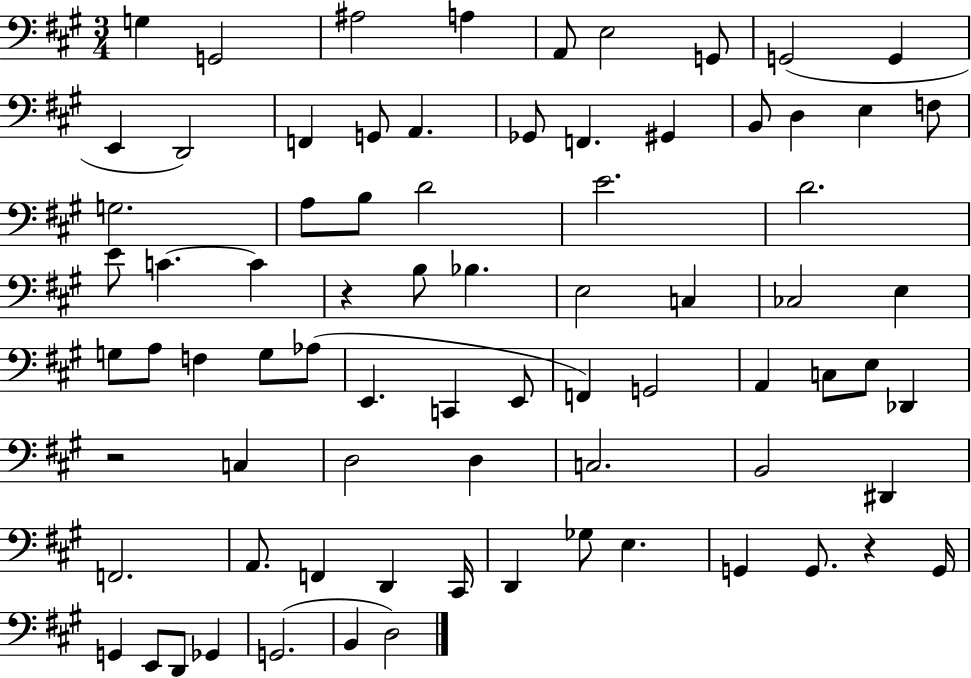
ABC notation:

X:1
T:
M:3/4
L:1/8
K:A clef=bass
=G,2 =G,,4 | ^A,4 =A,2 | A,, E,4 =G,, | (=G,,4 =G,,2 |
E,,2 D,,4) | =F,,2 =G,, A,,3 | _G,, =F,,3 ^G,,2 | B,, D,2 E,2 =F, |
=G,6 | A, B, D4 | E6 | D6 |
E =C3- =C2 | z2 B, _B,3 | E,4 =C,2 | _C,4 E,2 |
=G, A, =F,2 =G, (_A, | E,,3 =C,,2 E,, | =F,,2) =G,,4 | A,,2 =C, E, _D,,2 |
z4 =C,2 | D,4 D,2 | =C,6 | B,,4 ^D,,2 |
=F,,6 | A,,3/2 =F,,2 D,,2 C,,/2 | D,,2 _G, E,3 | =G,,2 =G,,3/2 z2 =G,,/2 |
=G,,2 E,, D,, _G,,2 | (=G,,6 | B,,2 D,4) |]